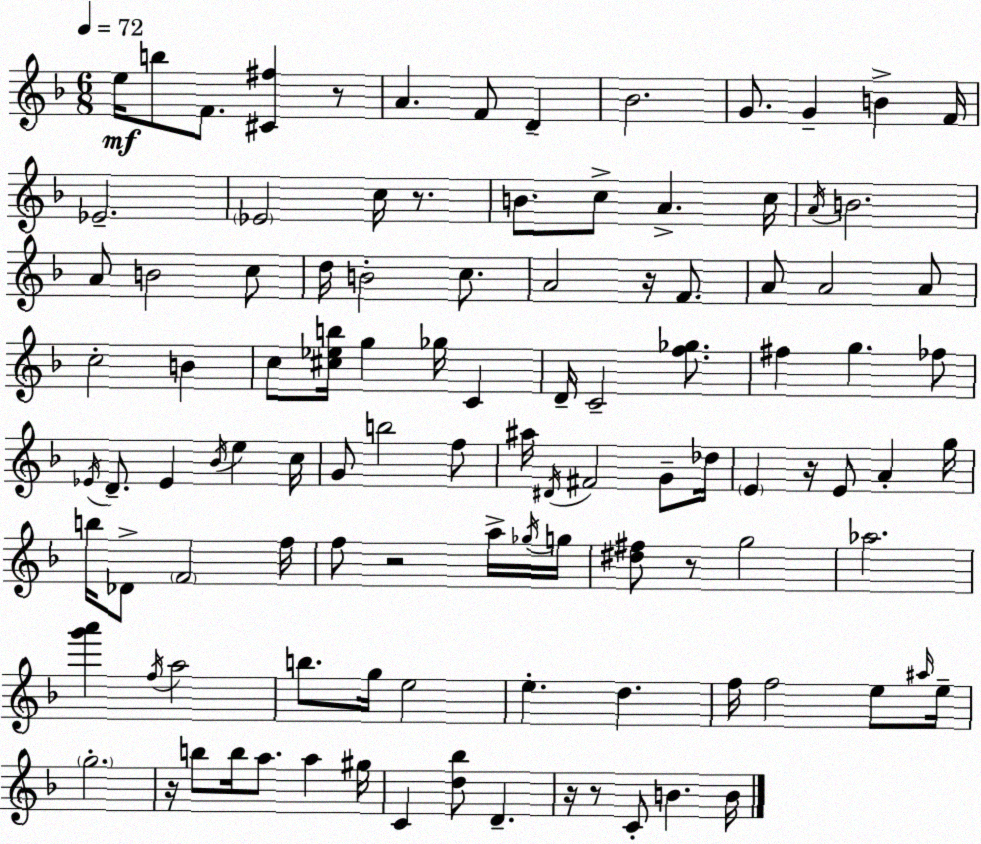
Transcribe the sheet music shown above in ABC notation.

X:1
T:
M:6/8
L:1/8
Q:1/4=72
K:Dm
!mf!e/2 =b F3/2 [^C^f]2 z | A3 F !tenuto!D2 | B6 | G3/2 !tenuto!G2 !accent!=B2 F/2 |
!tenuto!_E6 | _E4 c/2 z3/2 | =B3/2 !accent!c !accent!A3 c/2 | {/A/2} =B6 |
A =B4 c | d/2 .=B4 c3/2 | A4 z/2 F3/2 | A A4 A |
.c4 =B2 | c [^c_e=b]/2 g2 _g/2 =C2 | !tenuto!D/2 !tenuto!C4 [f_g]3/2 | ^f2 g3 _f |
{/_E/2} !tenuto!D3/2 _E2 {/B/2} =e2 c/2 | G =b4 f | ^a/2 {/^D/2} ^F4 !tenuto!G _d/2 | E2 z/2 E .A2 g/2 |
=b/2 !accent!_D F4 f/2 | f z4 !accent!a/2 {/_g/2} =g/2 | [^d^f] z g4 | _a6 |
[g'a']2 {/f/2} a4 | =b3/2 g/2 e4 | .e3 d3 | f/2 f4 e {^a/2} !tenuto!e/2 |
.g6 | z/2 =b =b/2 a3/2 a2 ^g/2 | C2 [db] !tenuto!D3 | z/2 z .C =B3 =B/2 |]